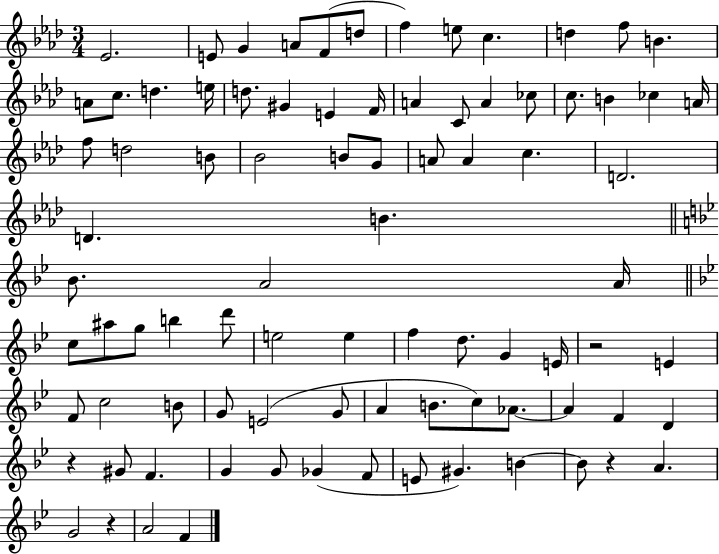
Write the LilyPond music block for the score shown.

{
  \clef treble
  \numericTimeSignature
  \time 3/4
  \key aes \major
  ees'2. | e'8 g'4 a'8 f'8( d''8 | f''4) e''8 c''4. | d''4 f''8 b'4. | \break a'8 c''8. d''4. e''16 | d''8. gis'4 e'4 f'16 | a'4 c'8 a'4 ces''8 | c''8. b'4 ces''4 a'16 | \break f''8 d''2 b'8 | bes'2 b'8 g'8 | a'8 a'4 c''4. | d'2. | \break d'4. b'4. | \bar "||" \break \key g \minor bes'8. a'2 a'16 | \bar "||" \break \key g \minor c''8 ais''8 g''8 b''4 d'''8 | e''2 e''4 | f''4 d''8. g'4 e'16 | r2 e'4 | \break f'8 c''2 b'8 | g'8 e'2( g'8 | a'4 b'8. c''8) aes'8.~ | aes'4 f'4 d'4 | \break r4 gis'8 f'4. | g'4 g'8 ges'4( f'8 | e'8 gis'4.) b'4~ | b'8 r4 a'4. | \break g'2 r4 | a'2 f'4 | \bar "|."
}